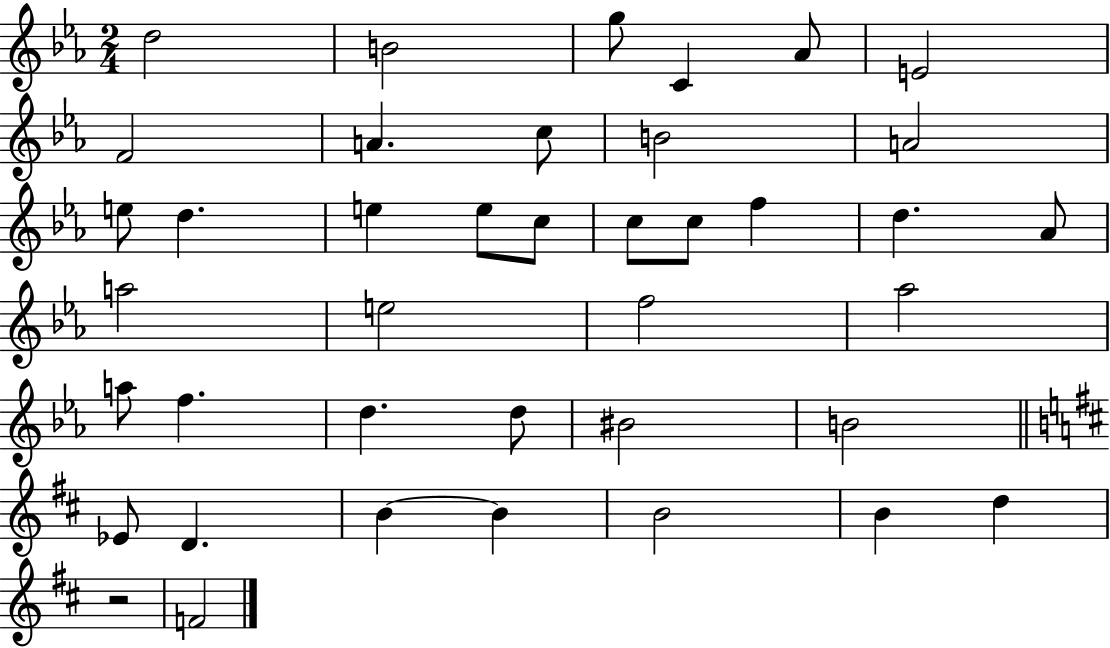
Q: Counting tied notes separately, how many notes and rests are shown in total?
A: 40